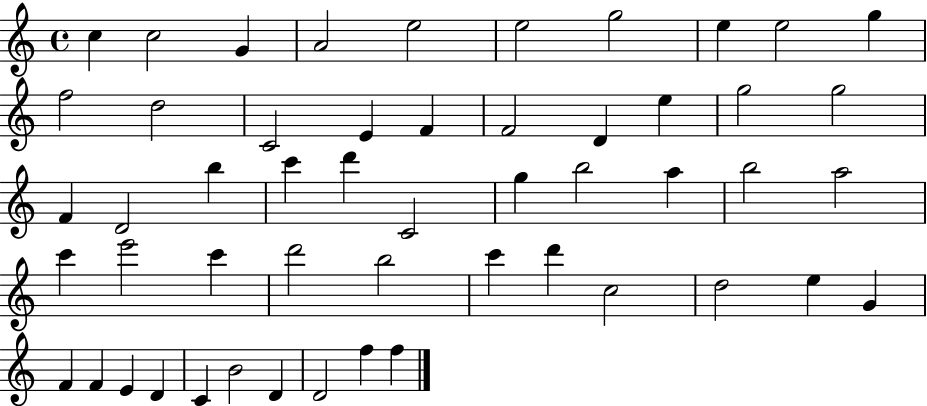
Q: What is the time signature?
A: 4/4